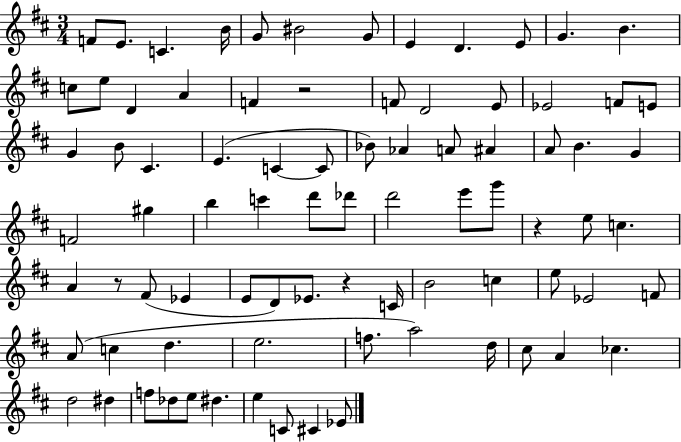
F4/e E4/e. C4/q. B4/s G4/e B#4/h G4/e E4/q D4/q. E4/e G4/q. B4/q. C5/e E5/e D4/q A4/q F4/q R/h F4/e D4/h E4/e Eb4/h F4/e E4/e G4/q B4/e C#4/q. E4/q. C4/q C4/e Bb4/e Ab4/q A4/e A#4/q A4/e B4/q. G4/q F4/h G#5/q B5/q C6/q D6/e Db6/e D6/h E6/e G6/e R/q E5/e C5/q. A4/q R/e F#4/e Eb4/q E4/e D4/e Eb4/e. R/q C4/s B4/h C5/q E5/e Eb4/h F4/e A4/e C5/q D5/q. E5/h. F5/e. A5/h D5/s C#5/e A4/q Cb5/q. D5/h D#5/q F5/e Db5/e E5/e D#5/q. E5/q C4/e C#4/q Eb4/e